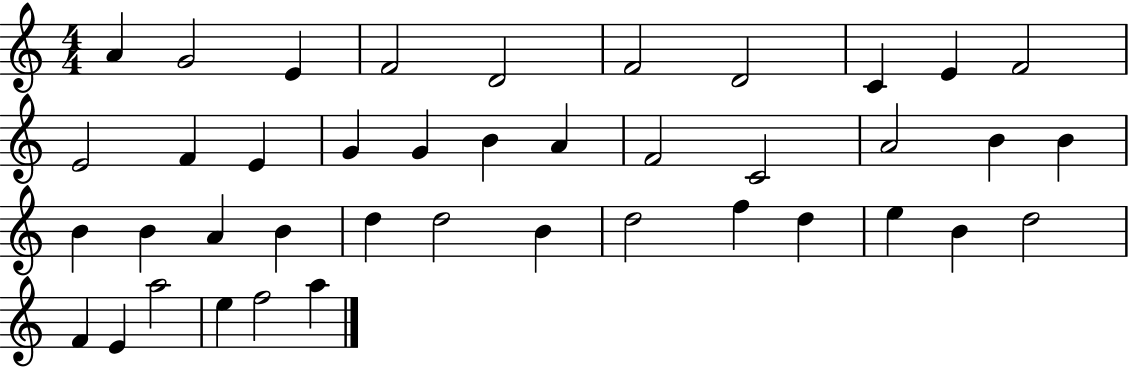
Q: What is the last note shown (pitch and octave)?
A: A5